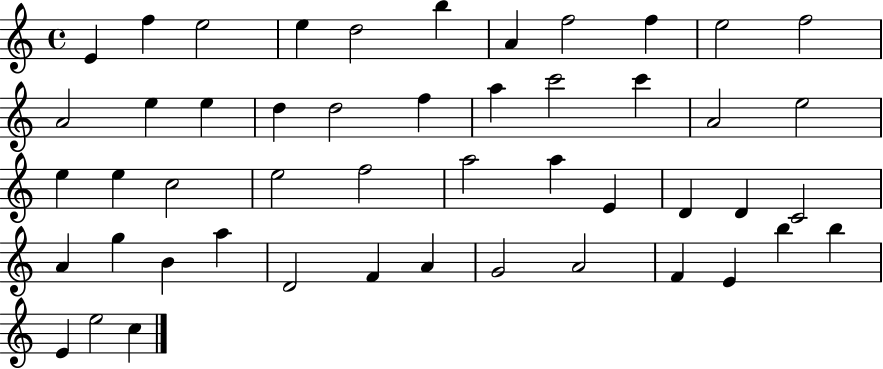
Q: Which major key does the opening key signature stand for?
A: C major